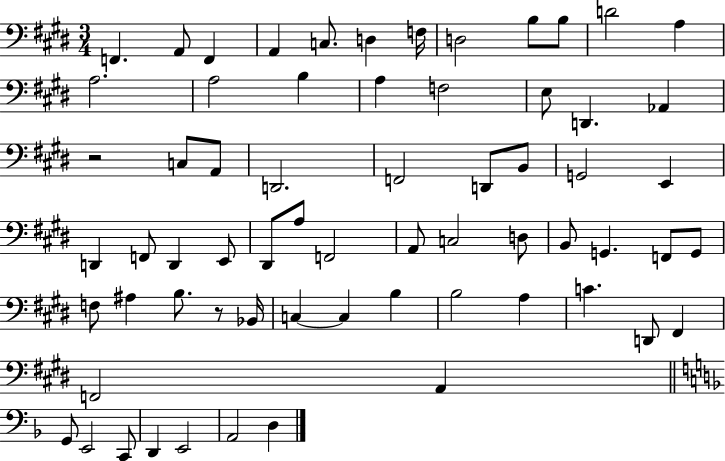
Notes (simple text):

F2/q. A2/e F2/q A2/q C3/e. D3/q F3/s D3/h B3/e B3/e D4/h A3/q A3/h. A3/h B3/q A3/q F3/h E3/e D2/q. Ab2/q R/h C3/e A2/e D2/h. F2/h D2/e B2/e G2/h E2/q D2/q F2/e D2/q E2/e D#2/e A3/e F2/h A2/e C3/h D3/e B2/e G2/q. F2/e G2/e F3/e A#3/q B3/e. R/e Bb2/s C3/q C3/q B3/q B3/h A3/q C4/q. D2/e F#2/q F2/h A2/q G2/e E2/h C2/e D2/q E2/h A2/h D3/q